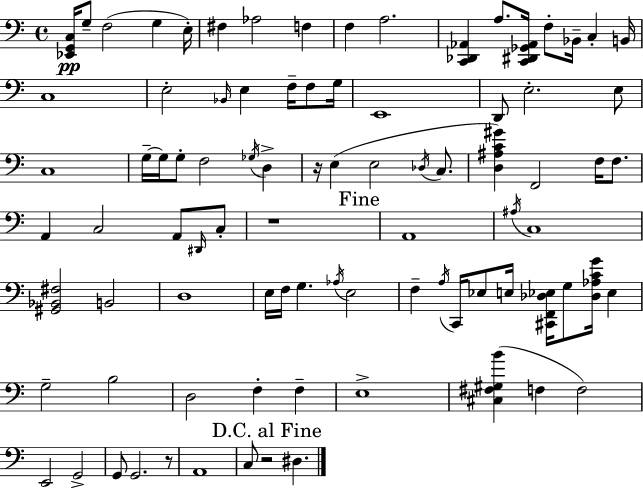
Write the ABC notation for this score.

X:1
T:
M:C
L:1/8
K:Am clef=bass
!pp![_E,,G,,C,]/2 !tenuto!G, (F,4 G,2 .=E,/2) | ^F,2 _A,4 =F,2 | F,2 A,6 | [C,,_D,,_A,,]2 =A,3/2 [C,,^D,,_G,,_A,,]/2 .F, !tenuto!_B,,/2 .C,2 =B,,/2 |
C,8 | .E,4 {_B,,/2} E,2 !tenuto!F,/2 F, G,/2 | E,,8 | D,, .E,6 E, |
C,8 | !tenuto!G,/2- G,/2 .G, F,4 {/_G,/2} !accent!D,2 | z/2 (E,2 E,4 {/_D,/2} C,3/2 | [D,^A,C^G]2) F,,4 F,/2 F,3/2 |
A,,2 C,4 A,, {^D,,/2} .C, | z8 "^Fine"| A,,8 | {/^A,/2} C,8 |
[^G,,_B,,^F,]4 =B,,4 | D,8 | E,/2 F,/2 G,3 {/_A,/2} E,4 | !tenuto!F,2 {/A,/2} C,,/2 _E, =E,/2 [^C,,F,,_D,_E,]/2 G, [_D,_A,=CG]/2 _E,2 |
!tenuto!G,4 B,4 | D,4 .F,2 !tenuto!F,2 | !accent!E,8 | ([^C,^F,^G,B]2 =F,2 =F,4) |
E,,4 !accent!G,,4 | G,, G,,6 z | A,,8 | C, z4 ^D,3 "^D.C. al Fine"|]